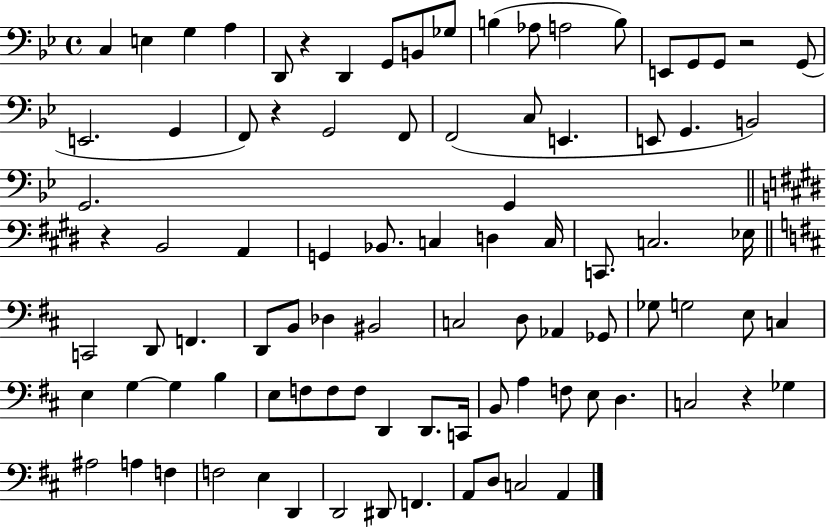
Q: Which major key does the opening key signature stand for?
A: Bb major